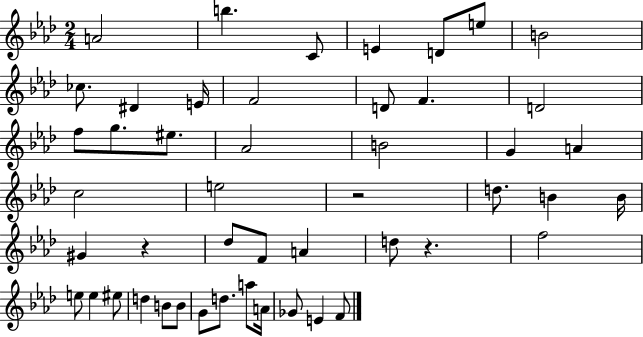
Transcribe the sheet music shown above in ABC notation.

X:1
T:
M:2/4
L:1/8
K:Ab
=A4 | =b3 C | =E2 =D =e | =B4 |
_c3/2 ^D2 =E/2 | F4 | =D F3 | =D4 |
f g3/2 ^e3/2 | A4 | =B4 | G2 =A2 |
c4 | =e4 | z4 | =d3/2 =B2 =B/2 |
^G2 z2 | d F =A2 | =d z3 | f4 |
=e =e2 ^e | =d2 =B =B | G =d3/2 =a =A/2 | _G =E2 F |]